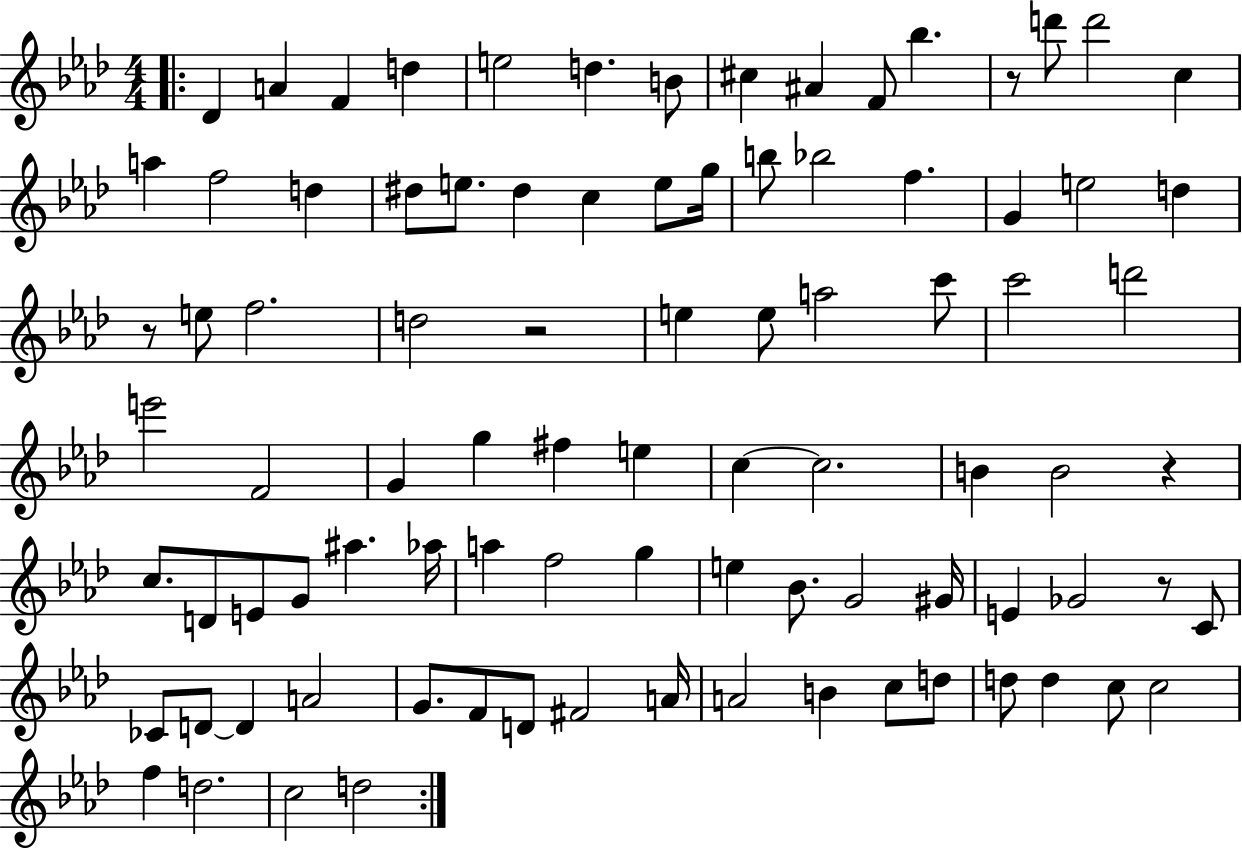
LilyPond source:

{
  \clef treble
  \numericTimeSignature
  \time 4/4
  \key aes \major
  \repeat volta 2 { \bar ".|:" des'4 a'4 f'4 d''4 | e''2 d''4. b'8 | cis''4 ais'4 f'8 bes''4. | r8 d'''8 d'''2 c''4 | \break a''4 f''2 d''4 | dis''8 e''8. dis''4 c''4 e''8 g''16 | b''8 bes''2 f''4. | g'4 e''2 d''4 | \break r8 e''8 f''2. | d''2 r2 | e''4 e''8 a''2 c'''8 | c'''2 d'''2 | \break e'''2 f'2 | g'4 g''4 fis''4 e''4 | c''4~ c''2. | b'4 b'2 r4 | \break c''8. d'8 e'8 g'8 ais''4. aes''16 | a''4 f''2 g''4 | e''4 bes'8. g'2 gis'16 | e'4 ges'2 r8 c'8 | \break ces'8 d'8~ d'4 a'2 | g'8. f'8 d'8 fis'2 a'16 | a'2 b'4 c''8 d''8 | d''8 d''4 c''8 c''2 | \break f''4 d''2. | c''2 d''2 | }
}